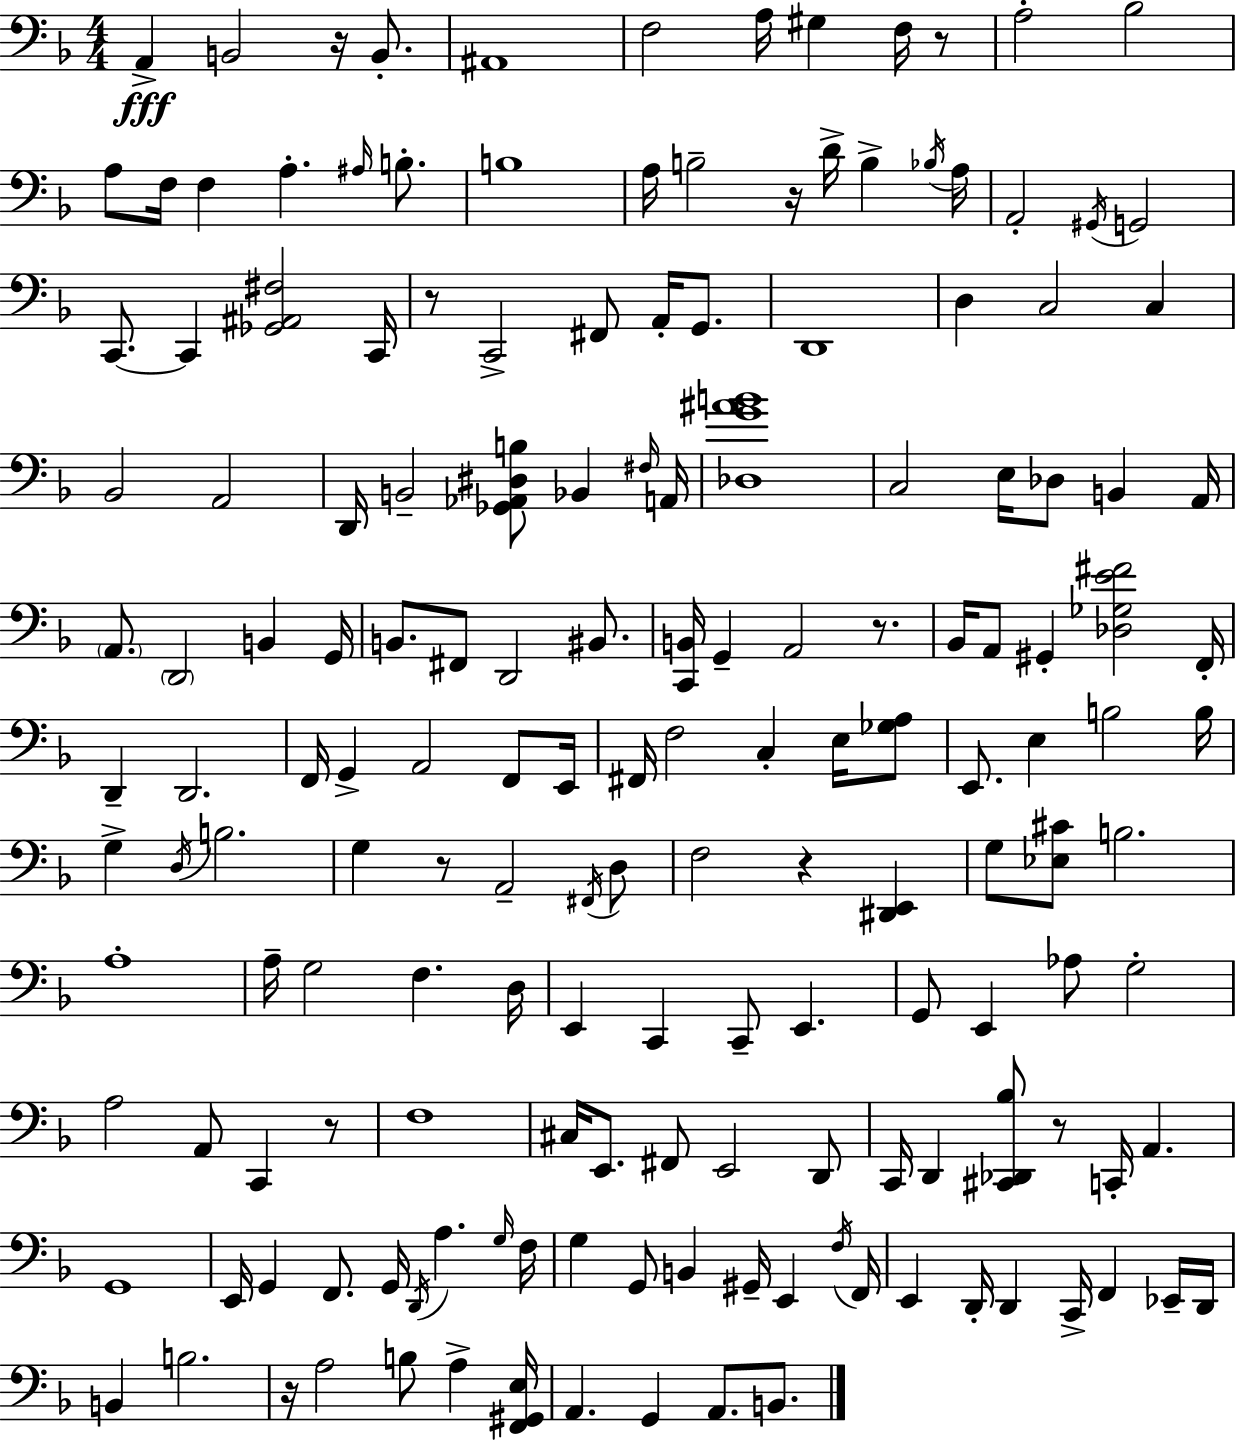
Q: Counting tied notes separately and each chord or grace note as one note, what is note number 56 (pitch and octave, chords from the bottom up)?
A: G2